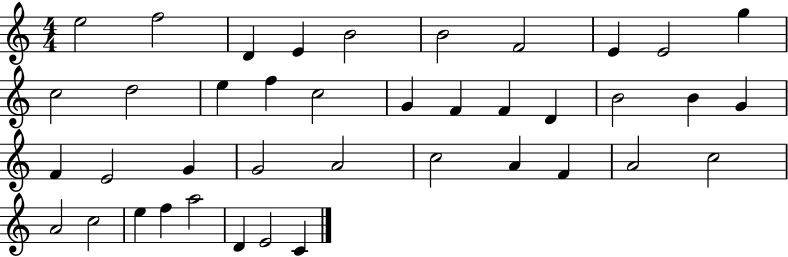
E5/h F5/h D4/q E4/q B4/h B4/h F4/h E4/q E4/h G5/q C5/h D5/h E5/q F5/q C5/h G4/q F4/q F4/q D4/q B4/h B4/q G4/q F4/q E4/h G4/q G4/h A4/h C5/h A4/q F4/q A4/h C5/h A4/h C5/h E5/q F5/q A5/h D4/q E4/h C4/q